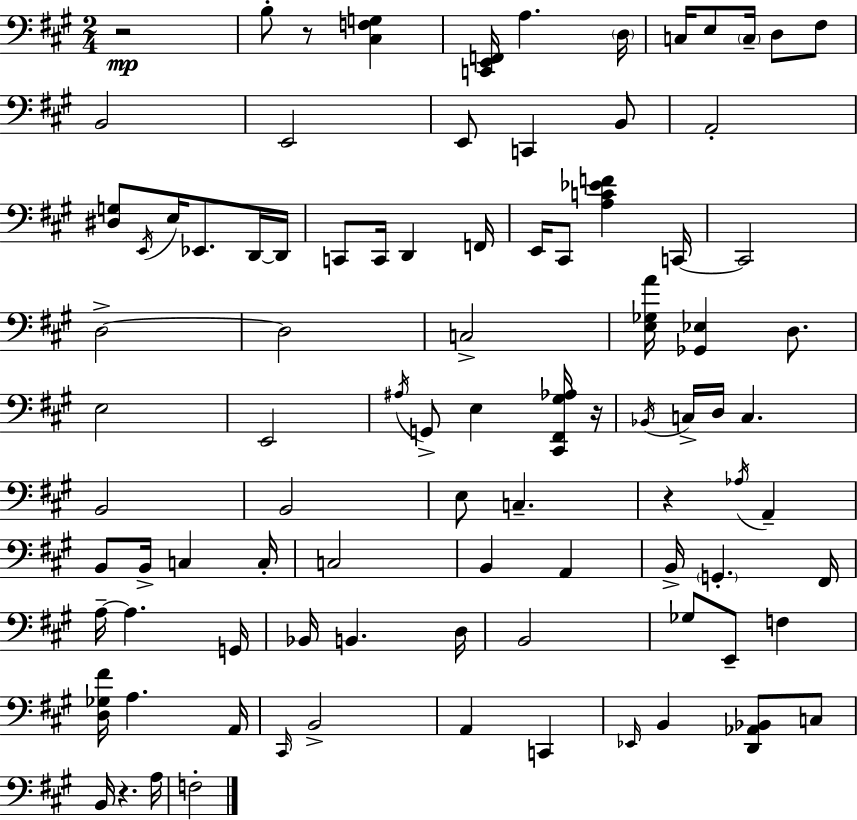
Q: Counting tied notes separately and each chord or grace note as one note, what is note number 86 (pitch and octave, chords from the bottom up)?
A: A3